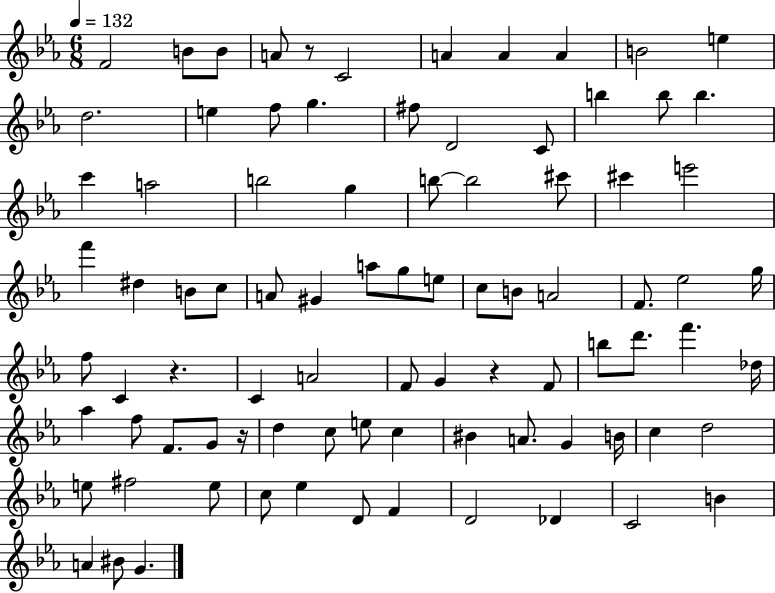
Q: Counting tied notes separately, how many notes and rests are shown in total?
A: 87